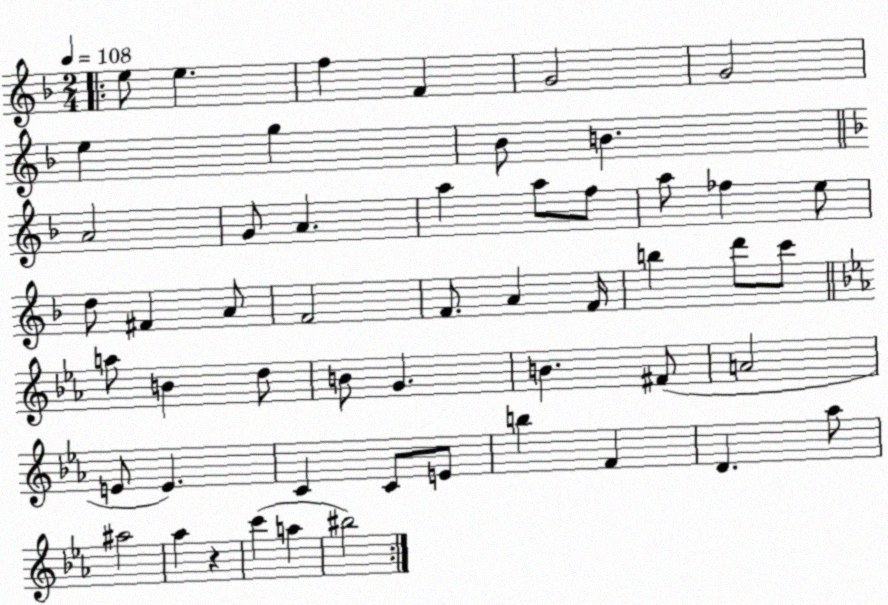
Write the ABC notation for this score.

X:1
T:
M:2/4
L:1/8
Q:1/4=108
K:F
|: e e3 | f2 F2 | G4 | G4 |
e2 g2 | B =B3 ||
K:F
A4 | G A3 | a2 a f | a _f2 e |
d ^F2 A | F4 | F3/2 A2 F/2 | =b2 d' c' ||
K:Eb
=a =B2 d | =B G3 | =B3 (^F | =A4 |
=E =E3) | C2 C =E | =b2 F2 | D3 a |
^a4 | a2 z2 | (c'2 =a2 | ^b4) :|